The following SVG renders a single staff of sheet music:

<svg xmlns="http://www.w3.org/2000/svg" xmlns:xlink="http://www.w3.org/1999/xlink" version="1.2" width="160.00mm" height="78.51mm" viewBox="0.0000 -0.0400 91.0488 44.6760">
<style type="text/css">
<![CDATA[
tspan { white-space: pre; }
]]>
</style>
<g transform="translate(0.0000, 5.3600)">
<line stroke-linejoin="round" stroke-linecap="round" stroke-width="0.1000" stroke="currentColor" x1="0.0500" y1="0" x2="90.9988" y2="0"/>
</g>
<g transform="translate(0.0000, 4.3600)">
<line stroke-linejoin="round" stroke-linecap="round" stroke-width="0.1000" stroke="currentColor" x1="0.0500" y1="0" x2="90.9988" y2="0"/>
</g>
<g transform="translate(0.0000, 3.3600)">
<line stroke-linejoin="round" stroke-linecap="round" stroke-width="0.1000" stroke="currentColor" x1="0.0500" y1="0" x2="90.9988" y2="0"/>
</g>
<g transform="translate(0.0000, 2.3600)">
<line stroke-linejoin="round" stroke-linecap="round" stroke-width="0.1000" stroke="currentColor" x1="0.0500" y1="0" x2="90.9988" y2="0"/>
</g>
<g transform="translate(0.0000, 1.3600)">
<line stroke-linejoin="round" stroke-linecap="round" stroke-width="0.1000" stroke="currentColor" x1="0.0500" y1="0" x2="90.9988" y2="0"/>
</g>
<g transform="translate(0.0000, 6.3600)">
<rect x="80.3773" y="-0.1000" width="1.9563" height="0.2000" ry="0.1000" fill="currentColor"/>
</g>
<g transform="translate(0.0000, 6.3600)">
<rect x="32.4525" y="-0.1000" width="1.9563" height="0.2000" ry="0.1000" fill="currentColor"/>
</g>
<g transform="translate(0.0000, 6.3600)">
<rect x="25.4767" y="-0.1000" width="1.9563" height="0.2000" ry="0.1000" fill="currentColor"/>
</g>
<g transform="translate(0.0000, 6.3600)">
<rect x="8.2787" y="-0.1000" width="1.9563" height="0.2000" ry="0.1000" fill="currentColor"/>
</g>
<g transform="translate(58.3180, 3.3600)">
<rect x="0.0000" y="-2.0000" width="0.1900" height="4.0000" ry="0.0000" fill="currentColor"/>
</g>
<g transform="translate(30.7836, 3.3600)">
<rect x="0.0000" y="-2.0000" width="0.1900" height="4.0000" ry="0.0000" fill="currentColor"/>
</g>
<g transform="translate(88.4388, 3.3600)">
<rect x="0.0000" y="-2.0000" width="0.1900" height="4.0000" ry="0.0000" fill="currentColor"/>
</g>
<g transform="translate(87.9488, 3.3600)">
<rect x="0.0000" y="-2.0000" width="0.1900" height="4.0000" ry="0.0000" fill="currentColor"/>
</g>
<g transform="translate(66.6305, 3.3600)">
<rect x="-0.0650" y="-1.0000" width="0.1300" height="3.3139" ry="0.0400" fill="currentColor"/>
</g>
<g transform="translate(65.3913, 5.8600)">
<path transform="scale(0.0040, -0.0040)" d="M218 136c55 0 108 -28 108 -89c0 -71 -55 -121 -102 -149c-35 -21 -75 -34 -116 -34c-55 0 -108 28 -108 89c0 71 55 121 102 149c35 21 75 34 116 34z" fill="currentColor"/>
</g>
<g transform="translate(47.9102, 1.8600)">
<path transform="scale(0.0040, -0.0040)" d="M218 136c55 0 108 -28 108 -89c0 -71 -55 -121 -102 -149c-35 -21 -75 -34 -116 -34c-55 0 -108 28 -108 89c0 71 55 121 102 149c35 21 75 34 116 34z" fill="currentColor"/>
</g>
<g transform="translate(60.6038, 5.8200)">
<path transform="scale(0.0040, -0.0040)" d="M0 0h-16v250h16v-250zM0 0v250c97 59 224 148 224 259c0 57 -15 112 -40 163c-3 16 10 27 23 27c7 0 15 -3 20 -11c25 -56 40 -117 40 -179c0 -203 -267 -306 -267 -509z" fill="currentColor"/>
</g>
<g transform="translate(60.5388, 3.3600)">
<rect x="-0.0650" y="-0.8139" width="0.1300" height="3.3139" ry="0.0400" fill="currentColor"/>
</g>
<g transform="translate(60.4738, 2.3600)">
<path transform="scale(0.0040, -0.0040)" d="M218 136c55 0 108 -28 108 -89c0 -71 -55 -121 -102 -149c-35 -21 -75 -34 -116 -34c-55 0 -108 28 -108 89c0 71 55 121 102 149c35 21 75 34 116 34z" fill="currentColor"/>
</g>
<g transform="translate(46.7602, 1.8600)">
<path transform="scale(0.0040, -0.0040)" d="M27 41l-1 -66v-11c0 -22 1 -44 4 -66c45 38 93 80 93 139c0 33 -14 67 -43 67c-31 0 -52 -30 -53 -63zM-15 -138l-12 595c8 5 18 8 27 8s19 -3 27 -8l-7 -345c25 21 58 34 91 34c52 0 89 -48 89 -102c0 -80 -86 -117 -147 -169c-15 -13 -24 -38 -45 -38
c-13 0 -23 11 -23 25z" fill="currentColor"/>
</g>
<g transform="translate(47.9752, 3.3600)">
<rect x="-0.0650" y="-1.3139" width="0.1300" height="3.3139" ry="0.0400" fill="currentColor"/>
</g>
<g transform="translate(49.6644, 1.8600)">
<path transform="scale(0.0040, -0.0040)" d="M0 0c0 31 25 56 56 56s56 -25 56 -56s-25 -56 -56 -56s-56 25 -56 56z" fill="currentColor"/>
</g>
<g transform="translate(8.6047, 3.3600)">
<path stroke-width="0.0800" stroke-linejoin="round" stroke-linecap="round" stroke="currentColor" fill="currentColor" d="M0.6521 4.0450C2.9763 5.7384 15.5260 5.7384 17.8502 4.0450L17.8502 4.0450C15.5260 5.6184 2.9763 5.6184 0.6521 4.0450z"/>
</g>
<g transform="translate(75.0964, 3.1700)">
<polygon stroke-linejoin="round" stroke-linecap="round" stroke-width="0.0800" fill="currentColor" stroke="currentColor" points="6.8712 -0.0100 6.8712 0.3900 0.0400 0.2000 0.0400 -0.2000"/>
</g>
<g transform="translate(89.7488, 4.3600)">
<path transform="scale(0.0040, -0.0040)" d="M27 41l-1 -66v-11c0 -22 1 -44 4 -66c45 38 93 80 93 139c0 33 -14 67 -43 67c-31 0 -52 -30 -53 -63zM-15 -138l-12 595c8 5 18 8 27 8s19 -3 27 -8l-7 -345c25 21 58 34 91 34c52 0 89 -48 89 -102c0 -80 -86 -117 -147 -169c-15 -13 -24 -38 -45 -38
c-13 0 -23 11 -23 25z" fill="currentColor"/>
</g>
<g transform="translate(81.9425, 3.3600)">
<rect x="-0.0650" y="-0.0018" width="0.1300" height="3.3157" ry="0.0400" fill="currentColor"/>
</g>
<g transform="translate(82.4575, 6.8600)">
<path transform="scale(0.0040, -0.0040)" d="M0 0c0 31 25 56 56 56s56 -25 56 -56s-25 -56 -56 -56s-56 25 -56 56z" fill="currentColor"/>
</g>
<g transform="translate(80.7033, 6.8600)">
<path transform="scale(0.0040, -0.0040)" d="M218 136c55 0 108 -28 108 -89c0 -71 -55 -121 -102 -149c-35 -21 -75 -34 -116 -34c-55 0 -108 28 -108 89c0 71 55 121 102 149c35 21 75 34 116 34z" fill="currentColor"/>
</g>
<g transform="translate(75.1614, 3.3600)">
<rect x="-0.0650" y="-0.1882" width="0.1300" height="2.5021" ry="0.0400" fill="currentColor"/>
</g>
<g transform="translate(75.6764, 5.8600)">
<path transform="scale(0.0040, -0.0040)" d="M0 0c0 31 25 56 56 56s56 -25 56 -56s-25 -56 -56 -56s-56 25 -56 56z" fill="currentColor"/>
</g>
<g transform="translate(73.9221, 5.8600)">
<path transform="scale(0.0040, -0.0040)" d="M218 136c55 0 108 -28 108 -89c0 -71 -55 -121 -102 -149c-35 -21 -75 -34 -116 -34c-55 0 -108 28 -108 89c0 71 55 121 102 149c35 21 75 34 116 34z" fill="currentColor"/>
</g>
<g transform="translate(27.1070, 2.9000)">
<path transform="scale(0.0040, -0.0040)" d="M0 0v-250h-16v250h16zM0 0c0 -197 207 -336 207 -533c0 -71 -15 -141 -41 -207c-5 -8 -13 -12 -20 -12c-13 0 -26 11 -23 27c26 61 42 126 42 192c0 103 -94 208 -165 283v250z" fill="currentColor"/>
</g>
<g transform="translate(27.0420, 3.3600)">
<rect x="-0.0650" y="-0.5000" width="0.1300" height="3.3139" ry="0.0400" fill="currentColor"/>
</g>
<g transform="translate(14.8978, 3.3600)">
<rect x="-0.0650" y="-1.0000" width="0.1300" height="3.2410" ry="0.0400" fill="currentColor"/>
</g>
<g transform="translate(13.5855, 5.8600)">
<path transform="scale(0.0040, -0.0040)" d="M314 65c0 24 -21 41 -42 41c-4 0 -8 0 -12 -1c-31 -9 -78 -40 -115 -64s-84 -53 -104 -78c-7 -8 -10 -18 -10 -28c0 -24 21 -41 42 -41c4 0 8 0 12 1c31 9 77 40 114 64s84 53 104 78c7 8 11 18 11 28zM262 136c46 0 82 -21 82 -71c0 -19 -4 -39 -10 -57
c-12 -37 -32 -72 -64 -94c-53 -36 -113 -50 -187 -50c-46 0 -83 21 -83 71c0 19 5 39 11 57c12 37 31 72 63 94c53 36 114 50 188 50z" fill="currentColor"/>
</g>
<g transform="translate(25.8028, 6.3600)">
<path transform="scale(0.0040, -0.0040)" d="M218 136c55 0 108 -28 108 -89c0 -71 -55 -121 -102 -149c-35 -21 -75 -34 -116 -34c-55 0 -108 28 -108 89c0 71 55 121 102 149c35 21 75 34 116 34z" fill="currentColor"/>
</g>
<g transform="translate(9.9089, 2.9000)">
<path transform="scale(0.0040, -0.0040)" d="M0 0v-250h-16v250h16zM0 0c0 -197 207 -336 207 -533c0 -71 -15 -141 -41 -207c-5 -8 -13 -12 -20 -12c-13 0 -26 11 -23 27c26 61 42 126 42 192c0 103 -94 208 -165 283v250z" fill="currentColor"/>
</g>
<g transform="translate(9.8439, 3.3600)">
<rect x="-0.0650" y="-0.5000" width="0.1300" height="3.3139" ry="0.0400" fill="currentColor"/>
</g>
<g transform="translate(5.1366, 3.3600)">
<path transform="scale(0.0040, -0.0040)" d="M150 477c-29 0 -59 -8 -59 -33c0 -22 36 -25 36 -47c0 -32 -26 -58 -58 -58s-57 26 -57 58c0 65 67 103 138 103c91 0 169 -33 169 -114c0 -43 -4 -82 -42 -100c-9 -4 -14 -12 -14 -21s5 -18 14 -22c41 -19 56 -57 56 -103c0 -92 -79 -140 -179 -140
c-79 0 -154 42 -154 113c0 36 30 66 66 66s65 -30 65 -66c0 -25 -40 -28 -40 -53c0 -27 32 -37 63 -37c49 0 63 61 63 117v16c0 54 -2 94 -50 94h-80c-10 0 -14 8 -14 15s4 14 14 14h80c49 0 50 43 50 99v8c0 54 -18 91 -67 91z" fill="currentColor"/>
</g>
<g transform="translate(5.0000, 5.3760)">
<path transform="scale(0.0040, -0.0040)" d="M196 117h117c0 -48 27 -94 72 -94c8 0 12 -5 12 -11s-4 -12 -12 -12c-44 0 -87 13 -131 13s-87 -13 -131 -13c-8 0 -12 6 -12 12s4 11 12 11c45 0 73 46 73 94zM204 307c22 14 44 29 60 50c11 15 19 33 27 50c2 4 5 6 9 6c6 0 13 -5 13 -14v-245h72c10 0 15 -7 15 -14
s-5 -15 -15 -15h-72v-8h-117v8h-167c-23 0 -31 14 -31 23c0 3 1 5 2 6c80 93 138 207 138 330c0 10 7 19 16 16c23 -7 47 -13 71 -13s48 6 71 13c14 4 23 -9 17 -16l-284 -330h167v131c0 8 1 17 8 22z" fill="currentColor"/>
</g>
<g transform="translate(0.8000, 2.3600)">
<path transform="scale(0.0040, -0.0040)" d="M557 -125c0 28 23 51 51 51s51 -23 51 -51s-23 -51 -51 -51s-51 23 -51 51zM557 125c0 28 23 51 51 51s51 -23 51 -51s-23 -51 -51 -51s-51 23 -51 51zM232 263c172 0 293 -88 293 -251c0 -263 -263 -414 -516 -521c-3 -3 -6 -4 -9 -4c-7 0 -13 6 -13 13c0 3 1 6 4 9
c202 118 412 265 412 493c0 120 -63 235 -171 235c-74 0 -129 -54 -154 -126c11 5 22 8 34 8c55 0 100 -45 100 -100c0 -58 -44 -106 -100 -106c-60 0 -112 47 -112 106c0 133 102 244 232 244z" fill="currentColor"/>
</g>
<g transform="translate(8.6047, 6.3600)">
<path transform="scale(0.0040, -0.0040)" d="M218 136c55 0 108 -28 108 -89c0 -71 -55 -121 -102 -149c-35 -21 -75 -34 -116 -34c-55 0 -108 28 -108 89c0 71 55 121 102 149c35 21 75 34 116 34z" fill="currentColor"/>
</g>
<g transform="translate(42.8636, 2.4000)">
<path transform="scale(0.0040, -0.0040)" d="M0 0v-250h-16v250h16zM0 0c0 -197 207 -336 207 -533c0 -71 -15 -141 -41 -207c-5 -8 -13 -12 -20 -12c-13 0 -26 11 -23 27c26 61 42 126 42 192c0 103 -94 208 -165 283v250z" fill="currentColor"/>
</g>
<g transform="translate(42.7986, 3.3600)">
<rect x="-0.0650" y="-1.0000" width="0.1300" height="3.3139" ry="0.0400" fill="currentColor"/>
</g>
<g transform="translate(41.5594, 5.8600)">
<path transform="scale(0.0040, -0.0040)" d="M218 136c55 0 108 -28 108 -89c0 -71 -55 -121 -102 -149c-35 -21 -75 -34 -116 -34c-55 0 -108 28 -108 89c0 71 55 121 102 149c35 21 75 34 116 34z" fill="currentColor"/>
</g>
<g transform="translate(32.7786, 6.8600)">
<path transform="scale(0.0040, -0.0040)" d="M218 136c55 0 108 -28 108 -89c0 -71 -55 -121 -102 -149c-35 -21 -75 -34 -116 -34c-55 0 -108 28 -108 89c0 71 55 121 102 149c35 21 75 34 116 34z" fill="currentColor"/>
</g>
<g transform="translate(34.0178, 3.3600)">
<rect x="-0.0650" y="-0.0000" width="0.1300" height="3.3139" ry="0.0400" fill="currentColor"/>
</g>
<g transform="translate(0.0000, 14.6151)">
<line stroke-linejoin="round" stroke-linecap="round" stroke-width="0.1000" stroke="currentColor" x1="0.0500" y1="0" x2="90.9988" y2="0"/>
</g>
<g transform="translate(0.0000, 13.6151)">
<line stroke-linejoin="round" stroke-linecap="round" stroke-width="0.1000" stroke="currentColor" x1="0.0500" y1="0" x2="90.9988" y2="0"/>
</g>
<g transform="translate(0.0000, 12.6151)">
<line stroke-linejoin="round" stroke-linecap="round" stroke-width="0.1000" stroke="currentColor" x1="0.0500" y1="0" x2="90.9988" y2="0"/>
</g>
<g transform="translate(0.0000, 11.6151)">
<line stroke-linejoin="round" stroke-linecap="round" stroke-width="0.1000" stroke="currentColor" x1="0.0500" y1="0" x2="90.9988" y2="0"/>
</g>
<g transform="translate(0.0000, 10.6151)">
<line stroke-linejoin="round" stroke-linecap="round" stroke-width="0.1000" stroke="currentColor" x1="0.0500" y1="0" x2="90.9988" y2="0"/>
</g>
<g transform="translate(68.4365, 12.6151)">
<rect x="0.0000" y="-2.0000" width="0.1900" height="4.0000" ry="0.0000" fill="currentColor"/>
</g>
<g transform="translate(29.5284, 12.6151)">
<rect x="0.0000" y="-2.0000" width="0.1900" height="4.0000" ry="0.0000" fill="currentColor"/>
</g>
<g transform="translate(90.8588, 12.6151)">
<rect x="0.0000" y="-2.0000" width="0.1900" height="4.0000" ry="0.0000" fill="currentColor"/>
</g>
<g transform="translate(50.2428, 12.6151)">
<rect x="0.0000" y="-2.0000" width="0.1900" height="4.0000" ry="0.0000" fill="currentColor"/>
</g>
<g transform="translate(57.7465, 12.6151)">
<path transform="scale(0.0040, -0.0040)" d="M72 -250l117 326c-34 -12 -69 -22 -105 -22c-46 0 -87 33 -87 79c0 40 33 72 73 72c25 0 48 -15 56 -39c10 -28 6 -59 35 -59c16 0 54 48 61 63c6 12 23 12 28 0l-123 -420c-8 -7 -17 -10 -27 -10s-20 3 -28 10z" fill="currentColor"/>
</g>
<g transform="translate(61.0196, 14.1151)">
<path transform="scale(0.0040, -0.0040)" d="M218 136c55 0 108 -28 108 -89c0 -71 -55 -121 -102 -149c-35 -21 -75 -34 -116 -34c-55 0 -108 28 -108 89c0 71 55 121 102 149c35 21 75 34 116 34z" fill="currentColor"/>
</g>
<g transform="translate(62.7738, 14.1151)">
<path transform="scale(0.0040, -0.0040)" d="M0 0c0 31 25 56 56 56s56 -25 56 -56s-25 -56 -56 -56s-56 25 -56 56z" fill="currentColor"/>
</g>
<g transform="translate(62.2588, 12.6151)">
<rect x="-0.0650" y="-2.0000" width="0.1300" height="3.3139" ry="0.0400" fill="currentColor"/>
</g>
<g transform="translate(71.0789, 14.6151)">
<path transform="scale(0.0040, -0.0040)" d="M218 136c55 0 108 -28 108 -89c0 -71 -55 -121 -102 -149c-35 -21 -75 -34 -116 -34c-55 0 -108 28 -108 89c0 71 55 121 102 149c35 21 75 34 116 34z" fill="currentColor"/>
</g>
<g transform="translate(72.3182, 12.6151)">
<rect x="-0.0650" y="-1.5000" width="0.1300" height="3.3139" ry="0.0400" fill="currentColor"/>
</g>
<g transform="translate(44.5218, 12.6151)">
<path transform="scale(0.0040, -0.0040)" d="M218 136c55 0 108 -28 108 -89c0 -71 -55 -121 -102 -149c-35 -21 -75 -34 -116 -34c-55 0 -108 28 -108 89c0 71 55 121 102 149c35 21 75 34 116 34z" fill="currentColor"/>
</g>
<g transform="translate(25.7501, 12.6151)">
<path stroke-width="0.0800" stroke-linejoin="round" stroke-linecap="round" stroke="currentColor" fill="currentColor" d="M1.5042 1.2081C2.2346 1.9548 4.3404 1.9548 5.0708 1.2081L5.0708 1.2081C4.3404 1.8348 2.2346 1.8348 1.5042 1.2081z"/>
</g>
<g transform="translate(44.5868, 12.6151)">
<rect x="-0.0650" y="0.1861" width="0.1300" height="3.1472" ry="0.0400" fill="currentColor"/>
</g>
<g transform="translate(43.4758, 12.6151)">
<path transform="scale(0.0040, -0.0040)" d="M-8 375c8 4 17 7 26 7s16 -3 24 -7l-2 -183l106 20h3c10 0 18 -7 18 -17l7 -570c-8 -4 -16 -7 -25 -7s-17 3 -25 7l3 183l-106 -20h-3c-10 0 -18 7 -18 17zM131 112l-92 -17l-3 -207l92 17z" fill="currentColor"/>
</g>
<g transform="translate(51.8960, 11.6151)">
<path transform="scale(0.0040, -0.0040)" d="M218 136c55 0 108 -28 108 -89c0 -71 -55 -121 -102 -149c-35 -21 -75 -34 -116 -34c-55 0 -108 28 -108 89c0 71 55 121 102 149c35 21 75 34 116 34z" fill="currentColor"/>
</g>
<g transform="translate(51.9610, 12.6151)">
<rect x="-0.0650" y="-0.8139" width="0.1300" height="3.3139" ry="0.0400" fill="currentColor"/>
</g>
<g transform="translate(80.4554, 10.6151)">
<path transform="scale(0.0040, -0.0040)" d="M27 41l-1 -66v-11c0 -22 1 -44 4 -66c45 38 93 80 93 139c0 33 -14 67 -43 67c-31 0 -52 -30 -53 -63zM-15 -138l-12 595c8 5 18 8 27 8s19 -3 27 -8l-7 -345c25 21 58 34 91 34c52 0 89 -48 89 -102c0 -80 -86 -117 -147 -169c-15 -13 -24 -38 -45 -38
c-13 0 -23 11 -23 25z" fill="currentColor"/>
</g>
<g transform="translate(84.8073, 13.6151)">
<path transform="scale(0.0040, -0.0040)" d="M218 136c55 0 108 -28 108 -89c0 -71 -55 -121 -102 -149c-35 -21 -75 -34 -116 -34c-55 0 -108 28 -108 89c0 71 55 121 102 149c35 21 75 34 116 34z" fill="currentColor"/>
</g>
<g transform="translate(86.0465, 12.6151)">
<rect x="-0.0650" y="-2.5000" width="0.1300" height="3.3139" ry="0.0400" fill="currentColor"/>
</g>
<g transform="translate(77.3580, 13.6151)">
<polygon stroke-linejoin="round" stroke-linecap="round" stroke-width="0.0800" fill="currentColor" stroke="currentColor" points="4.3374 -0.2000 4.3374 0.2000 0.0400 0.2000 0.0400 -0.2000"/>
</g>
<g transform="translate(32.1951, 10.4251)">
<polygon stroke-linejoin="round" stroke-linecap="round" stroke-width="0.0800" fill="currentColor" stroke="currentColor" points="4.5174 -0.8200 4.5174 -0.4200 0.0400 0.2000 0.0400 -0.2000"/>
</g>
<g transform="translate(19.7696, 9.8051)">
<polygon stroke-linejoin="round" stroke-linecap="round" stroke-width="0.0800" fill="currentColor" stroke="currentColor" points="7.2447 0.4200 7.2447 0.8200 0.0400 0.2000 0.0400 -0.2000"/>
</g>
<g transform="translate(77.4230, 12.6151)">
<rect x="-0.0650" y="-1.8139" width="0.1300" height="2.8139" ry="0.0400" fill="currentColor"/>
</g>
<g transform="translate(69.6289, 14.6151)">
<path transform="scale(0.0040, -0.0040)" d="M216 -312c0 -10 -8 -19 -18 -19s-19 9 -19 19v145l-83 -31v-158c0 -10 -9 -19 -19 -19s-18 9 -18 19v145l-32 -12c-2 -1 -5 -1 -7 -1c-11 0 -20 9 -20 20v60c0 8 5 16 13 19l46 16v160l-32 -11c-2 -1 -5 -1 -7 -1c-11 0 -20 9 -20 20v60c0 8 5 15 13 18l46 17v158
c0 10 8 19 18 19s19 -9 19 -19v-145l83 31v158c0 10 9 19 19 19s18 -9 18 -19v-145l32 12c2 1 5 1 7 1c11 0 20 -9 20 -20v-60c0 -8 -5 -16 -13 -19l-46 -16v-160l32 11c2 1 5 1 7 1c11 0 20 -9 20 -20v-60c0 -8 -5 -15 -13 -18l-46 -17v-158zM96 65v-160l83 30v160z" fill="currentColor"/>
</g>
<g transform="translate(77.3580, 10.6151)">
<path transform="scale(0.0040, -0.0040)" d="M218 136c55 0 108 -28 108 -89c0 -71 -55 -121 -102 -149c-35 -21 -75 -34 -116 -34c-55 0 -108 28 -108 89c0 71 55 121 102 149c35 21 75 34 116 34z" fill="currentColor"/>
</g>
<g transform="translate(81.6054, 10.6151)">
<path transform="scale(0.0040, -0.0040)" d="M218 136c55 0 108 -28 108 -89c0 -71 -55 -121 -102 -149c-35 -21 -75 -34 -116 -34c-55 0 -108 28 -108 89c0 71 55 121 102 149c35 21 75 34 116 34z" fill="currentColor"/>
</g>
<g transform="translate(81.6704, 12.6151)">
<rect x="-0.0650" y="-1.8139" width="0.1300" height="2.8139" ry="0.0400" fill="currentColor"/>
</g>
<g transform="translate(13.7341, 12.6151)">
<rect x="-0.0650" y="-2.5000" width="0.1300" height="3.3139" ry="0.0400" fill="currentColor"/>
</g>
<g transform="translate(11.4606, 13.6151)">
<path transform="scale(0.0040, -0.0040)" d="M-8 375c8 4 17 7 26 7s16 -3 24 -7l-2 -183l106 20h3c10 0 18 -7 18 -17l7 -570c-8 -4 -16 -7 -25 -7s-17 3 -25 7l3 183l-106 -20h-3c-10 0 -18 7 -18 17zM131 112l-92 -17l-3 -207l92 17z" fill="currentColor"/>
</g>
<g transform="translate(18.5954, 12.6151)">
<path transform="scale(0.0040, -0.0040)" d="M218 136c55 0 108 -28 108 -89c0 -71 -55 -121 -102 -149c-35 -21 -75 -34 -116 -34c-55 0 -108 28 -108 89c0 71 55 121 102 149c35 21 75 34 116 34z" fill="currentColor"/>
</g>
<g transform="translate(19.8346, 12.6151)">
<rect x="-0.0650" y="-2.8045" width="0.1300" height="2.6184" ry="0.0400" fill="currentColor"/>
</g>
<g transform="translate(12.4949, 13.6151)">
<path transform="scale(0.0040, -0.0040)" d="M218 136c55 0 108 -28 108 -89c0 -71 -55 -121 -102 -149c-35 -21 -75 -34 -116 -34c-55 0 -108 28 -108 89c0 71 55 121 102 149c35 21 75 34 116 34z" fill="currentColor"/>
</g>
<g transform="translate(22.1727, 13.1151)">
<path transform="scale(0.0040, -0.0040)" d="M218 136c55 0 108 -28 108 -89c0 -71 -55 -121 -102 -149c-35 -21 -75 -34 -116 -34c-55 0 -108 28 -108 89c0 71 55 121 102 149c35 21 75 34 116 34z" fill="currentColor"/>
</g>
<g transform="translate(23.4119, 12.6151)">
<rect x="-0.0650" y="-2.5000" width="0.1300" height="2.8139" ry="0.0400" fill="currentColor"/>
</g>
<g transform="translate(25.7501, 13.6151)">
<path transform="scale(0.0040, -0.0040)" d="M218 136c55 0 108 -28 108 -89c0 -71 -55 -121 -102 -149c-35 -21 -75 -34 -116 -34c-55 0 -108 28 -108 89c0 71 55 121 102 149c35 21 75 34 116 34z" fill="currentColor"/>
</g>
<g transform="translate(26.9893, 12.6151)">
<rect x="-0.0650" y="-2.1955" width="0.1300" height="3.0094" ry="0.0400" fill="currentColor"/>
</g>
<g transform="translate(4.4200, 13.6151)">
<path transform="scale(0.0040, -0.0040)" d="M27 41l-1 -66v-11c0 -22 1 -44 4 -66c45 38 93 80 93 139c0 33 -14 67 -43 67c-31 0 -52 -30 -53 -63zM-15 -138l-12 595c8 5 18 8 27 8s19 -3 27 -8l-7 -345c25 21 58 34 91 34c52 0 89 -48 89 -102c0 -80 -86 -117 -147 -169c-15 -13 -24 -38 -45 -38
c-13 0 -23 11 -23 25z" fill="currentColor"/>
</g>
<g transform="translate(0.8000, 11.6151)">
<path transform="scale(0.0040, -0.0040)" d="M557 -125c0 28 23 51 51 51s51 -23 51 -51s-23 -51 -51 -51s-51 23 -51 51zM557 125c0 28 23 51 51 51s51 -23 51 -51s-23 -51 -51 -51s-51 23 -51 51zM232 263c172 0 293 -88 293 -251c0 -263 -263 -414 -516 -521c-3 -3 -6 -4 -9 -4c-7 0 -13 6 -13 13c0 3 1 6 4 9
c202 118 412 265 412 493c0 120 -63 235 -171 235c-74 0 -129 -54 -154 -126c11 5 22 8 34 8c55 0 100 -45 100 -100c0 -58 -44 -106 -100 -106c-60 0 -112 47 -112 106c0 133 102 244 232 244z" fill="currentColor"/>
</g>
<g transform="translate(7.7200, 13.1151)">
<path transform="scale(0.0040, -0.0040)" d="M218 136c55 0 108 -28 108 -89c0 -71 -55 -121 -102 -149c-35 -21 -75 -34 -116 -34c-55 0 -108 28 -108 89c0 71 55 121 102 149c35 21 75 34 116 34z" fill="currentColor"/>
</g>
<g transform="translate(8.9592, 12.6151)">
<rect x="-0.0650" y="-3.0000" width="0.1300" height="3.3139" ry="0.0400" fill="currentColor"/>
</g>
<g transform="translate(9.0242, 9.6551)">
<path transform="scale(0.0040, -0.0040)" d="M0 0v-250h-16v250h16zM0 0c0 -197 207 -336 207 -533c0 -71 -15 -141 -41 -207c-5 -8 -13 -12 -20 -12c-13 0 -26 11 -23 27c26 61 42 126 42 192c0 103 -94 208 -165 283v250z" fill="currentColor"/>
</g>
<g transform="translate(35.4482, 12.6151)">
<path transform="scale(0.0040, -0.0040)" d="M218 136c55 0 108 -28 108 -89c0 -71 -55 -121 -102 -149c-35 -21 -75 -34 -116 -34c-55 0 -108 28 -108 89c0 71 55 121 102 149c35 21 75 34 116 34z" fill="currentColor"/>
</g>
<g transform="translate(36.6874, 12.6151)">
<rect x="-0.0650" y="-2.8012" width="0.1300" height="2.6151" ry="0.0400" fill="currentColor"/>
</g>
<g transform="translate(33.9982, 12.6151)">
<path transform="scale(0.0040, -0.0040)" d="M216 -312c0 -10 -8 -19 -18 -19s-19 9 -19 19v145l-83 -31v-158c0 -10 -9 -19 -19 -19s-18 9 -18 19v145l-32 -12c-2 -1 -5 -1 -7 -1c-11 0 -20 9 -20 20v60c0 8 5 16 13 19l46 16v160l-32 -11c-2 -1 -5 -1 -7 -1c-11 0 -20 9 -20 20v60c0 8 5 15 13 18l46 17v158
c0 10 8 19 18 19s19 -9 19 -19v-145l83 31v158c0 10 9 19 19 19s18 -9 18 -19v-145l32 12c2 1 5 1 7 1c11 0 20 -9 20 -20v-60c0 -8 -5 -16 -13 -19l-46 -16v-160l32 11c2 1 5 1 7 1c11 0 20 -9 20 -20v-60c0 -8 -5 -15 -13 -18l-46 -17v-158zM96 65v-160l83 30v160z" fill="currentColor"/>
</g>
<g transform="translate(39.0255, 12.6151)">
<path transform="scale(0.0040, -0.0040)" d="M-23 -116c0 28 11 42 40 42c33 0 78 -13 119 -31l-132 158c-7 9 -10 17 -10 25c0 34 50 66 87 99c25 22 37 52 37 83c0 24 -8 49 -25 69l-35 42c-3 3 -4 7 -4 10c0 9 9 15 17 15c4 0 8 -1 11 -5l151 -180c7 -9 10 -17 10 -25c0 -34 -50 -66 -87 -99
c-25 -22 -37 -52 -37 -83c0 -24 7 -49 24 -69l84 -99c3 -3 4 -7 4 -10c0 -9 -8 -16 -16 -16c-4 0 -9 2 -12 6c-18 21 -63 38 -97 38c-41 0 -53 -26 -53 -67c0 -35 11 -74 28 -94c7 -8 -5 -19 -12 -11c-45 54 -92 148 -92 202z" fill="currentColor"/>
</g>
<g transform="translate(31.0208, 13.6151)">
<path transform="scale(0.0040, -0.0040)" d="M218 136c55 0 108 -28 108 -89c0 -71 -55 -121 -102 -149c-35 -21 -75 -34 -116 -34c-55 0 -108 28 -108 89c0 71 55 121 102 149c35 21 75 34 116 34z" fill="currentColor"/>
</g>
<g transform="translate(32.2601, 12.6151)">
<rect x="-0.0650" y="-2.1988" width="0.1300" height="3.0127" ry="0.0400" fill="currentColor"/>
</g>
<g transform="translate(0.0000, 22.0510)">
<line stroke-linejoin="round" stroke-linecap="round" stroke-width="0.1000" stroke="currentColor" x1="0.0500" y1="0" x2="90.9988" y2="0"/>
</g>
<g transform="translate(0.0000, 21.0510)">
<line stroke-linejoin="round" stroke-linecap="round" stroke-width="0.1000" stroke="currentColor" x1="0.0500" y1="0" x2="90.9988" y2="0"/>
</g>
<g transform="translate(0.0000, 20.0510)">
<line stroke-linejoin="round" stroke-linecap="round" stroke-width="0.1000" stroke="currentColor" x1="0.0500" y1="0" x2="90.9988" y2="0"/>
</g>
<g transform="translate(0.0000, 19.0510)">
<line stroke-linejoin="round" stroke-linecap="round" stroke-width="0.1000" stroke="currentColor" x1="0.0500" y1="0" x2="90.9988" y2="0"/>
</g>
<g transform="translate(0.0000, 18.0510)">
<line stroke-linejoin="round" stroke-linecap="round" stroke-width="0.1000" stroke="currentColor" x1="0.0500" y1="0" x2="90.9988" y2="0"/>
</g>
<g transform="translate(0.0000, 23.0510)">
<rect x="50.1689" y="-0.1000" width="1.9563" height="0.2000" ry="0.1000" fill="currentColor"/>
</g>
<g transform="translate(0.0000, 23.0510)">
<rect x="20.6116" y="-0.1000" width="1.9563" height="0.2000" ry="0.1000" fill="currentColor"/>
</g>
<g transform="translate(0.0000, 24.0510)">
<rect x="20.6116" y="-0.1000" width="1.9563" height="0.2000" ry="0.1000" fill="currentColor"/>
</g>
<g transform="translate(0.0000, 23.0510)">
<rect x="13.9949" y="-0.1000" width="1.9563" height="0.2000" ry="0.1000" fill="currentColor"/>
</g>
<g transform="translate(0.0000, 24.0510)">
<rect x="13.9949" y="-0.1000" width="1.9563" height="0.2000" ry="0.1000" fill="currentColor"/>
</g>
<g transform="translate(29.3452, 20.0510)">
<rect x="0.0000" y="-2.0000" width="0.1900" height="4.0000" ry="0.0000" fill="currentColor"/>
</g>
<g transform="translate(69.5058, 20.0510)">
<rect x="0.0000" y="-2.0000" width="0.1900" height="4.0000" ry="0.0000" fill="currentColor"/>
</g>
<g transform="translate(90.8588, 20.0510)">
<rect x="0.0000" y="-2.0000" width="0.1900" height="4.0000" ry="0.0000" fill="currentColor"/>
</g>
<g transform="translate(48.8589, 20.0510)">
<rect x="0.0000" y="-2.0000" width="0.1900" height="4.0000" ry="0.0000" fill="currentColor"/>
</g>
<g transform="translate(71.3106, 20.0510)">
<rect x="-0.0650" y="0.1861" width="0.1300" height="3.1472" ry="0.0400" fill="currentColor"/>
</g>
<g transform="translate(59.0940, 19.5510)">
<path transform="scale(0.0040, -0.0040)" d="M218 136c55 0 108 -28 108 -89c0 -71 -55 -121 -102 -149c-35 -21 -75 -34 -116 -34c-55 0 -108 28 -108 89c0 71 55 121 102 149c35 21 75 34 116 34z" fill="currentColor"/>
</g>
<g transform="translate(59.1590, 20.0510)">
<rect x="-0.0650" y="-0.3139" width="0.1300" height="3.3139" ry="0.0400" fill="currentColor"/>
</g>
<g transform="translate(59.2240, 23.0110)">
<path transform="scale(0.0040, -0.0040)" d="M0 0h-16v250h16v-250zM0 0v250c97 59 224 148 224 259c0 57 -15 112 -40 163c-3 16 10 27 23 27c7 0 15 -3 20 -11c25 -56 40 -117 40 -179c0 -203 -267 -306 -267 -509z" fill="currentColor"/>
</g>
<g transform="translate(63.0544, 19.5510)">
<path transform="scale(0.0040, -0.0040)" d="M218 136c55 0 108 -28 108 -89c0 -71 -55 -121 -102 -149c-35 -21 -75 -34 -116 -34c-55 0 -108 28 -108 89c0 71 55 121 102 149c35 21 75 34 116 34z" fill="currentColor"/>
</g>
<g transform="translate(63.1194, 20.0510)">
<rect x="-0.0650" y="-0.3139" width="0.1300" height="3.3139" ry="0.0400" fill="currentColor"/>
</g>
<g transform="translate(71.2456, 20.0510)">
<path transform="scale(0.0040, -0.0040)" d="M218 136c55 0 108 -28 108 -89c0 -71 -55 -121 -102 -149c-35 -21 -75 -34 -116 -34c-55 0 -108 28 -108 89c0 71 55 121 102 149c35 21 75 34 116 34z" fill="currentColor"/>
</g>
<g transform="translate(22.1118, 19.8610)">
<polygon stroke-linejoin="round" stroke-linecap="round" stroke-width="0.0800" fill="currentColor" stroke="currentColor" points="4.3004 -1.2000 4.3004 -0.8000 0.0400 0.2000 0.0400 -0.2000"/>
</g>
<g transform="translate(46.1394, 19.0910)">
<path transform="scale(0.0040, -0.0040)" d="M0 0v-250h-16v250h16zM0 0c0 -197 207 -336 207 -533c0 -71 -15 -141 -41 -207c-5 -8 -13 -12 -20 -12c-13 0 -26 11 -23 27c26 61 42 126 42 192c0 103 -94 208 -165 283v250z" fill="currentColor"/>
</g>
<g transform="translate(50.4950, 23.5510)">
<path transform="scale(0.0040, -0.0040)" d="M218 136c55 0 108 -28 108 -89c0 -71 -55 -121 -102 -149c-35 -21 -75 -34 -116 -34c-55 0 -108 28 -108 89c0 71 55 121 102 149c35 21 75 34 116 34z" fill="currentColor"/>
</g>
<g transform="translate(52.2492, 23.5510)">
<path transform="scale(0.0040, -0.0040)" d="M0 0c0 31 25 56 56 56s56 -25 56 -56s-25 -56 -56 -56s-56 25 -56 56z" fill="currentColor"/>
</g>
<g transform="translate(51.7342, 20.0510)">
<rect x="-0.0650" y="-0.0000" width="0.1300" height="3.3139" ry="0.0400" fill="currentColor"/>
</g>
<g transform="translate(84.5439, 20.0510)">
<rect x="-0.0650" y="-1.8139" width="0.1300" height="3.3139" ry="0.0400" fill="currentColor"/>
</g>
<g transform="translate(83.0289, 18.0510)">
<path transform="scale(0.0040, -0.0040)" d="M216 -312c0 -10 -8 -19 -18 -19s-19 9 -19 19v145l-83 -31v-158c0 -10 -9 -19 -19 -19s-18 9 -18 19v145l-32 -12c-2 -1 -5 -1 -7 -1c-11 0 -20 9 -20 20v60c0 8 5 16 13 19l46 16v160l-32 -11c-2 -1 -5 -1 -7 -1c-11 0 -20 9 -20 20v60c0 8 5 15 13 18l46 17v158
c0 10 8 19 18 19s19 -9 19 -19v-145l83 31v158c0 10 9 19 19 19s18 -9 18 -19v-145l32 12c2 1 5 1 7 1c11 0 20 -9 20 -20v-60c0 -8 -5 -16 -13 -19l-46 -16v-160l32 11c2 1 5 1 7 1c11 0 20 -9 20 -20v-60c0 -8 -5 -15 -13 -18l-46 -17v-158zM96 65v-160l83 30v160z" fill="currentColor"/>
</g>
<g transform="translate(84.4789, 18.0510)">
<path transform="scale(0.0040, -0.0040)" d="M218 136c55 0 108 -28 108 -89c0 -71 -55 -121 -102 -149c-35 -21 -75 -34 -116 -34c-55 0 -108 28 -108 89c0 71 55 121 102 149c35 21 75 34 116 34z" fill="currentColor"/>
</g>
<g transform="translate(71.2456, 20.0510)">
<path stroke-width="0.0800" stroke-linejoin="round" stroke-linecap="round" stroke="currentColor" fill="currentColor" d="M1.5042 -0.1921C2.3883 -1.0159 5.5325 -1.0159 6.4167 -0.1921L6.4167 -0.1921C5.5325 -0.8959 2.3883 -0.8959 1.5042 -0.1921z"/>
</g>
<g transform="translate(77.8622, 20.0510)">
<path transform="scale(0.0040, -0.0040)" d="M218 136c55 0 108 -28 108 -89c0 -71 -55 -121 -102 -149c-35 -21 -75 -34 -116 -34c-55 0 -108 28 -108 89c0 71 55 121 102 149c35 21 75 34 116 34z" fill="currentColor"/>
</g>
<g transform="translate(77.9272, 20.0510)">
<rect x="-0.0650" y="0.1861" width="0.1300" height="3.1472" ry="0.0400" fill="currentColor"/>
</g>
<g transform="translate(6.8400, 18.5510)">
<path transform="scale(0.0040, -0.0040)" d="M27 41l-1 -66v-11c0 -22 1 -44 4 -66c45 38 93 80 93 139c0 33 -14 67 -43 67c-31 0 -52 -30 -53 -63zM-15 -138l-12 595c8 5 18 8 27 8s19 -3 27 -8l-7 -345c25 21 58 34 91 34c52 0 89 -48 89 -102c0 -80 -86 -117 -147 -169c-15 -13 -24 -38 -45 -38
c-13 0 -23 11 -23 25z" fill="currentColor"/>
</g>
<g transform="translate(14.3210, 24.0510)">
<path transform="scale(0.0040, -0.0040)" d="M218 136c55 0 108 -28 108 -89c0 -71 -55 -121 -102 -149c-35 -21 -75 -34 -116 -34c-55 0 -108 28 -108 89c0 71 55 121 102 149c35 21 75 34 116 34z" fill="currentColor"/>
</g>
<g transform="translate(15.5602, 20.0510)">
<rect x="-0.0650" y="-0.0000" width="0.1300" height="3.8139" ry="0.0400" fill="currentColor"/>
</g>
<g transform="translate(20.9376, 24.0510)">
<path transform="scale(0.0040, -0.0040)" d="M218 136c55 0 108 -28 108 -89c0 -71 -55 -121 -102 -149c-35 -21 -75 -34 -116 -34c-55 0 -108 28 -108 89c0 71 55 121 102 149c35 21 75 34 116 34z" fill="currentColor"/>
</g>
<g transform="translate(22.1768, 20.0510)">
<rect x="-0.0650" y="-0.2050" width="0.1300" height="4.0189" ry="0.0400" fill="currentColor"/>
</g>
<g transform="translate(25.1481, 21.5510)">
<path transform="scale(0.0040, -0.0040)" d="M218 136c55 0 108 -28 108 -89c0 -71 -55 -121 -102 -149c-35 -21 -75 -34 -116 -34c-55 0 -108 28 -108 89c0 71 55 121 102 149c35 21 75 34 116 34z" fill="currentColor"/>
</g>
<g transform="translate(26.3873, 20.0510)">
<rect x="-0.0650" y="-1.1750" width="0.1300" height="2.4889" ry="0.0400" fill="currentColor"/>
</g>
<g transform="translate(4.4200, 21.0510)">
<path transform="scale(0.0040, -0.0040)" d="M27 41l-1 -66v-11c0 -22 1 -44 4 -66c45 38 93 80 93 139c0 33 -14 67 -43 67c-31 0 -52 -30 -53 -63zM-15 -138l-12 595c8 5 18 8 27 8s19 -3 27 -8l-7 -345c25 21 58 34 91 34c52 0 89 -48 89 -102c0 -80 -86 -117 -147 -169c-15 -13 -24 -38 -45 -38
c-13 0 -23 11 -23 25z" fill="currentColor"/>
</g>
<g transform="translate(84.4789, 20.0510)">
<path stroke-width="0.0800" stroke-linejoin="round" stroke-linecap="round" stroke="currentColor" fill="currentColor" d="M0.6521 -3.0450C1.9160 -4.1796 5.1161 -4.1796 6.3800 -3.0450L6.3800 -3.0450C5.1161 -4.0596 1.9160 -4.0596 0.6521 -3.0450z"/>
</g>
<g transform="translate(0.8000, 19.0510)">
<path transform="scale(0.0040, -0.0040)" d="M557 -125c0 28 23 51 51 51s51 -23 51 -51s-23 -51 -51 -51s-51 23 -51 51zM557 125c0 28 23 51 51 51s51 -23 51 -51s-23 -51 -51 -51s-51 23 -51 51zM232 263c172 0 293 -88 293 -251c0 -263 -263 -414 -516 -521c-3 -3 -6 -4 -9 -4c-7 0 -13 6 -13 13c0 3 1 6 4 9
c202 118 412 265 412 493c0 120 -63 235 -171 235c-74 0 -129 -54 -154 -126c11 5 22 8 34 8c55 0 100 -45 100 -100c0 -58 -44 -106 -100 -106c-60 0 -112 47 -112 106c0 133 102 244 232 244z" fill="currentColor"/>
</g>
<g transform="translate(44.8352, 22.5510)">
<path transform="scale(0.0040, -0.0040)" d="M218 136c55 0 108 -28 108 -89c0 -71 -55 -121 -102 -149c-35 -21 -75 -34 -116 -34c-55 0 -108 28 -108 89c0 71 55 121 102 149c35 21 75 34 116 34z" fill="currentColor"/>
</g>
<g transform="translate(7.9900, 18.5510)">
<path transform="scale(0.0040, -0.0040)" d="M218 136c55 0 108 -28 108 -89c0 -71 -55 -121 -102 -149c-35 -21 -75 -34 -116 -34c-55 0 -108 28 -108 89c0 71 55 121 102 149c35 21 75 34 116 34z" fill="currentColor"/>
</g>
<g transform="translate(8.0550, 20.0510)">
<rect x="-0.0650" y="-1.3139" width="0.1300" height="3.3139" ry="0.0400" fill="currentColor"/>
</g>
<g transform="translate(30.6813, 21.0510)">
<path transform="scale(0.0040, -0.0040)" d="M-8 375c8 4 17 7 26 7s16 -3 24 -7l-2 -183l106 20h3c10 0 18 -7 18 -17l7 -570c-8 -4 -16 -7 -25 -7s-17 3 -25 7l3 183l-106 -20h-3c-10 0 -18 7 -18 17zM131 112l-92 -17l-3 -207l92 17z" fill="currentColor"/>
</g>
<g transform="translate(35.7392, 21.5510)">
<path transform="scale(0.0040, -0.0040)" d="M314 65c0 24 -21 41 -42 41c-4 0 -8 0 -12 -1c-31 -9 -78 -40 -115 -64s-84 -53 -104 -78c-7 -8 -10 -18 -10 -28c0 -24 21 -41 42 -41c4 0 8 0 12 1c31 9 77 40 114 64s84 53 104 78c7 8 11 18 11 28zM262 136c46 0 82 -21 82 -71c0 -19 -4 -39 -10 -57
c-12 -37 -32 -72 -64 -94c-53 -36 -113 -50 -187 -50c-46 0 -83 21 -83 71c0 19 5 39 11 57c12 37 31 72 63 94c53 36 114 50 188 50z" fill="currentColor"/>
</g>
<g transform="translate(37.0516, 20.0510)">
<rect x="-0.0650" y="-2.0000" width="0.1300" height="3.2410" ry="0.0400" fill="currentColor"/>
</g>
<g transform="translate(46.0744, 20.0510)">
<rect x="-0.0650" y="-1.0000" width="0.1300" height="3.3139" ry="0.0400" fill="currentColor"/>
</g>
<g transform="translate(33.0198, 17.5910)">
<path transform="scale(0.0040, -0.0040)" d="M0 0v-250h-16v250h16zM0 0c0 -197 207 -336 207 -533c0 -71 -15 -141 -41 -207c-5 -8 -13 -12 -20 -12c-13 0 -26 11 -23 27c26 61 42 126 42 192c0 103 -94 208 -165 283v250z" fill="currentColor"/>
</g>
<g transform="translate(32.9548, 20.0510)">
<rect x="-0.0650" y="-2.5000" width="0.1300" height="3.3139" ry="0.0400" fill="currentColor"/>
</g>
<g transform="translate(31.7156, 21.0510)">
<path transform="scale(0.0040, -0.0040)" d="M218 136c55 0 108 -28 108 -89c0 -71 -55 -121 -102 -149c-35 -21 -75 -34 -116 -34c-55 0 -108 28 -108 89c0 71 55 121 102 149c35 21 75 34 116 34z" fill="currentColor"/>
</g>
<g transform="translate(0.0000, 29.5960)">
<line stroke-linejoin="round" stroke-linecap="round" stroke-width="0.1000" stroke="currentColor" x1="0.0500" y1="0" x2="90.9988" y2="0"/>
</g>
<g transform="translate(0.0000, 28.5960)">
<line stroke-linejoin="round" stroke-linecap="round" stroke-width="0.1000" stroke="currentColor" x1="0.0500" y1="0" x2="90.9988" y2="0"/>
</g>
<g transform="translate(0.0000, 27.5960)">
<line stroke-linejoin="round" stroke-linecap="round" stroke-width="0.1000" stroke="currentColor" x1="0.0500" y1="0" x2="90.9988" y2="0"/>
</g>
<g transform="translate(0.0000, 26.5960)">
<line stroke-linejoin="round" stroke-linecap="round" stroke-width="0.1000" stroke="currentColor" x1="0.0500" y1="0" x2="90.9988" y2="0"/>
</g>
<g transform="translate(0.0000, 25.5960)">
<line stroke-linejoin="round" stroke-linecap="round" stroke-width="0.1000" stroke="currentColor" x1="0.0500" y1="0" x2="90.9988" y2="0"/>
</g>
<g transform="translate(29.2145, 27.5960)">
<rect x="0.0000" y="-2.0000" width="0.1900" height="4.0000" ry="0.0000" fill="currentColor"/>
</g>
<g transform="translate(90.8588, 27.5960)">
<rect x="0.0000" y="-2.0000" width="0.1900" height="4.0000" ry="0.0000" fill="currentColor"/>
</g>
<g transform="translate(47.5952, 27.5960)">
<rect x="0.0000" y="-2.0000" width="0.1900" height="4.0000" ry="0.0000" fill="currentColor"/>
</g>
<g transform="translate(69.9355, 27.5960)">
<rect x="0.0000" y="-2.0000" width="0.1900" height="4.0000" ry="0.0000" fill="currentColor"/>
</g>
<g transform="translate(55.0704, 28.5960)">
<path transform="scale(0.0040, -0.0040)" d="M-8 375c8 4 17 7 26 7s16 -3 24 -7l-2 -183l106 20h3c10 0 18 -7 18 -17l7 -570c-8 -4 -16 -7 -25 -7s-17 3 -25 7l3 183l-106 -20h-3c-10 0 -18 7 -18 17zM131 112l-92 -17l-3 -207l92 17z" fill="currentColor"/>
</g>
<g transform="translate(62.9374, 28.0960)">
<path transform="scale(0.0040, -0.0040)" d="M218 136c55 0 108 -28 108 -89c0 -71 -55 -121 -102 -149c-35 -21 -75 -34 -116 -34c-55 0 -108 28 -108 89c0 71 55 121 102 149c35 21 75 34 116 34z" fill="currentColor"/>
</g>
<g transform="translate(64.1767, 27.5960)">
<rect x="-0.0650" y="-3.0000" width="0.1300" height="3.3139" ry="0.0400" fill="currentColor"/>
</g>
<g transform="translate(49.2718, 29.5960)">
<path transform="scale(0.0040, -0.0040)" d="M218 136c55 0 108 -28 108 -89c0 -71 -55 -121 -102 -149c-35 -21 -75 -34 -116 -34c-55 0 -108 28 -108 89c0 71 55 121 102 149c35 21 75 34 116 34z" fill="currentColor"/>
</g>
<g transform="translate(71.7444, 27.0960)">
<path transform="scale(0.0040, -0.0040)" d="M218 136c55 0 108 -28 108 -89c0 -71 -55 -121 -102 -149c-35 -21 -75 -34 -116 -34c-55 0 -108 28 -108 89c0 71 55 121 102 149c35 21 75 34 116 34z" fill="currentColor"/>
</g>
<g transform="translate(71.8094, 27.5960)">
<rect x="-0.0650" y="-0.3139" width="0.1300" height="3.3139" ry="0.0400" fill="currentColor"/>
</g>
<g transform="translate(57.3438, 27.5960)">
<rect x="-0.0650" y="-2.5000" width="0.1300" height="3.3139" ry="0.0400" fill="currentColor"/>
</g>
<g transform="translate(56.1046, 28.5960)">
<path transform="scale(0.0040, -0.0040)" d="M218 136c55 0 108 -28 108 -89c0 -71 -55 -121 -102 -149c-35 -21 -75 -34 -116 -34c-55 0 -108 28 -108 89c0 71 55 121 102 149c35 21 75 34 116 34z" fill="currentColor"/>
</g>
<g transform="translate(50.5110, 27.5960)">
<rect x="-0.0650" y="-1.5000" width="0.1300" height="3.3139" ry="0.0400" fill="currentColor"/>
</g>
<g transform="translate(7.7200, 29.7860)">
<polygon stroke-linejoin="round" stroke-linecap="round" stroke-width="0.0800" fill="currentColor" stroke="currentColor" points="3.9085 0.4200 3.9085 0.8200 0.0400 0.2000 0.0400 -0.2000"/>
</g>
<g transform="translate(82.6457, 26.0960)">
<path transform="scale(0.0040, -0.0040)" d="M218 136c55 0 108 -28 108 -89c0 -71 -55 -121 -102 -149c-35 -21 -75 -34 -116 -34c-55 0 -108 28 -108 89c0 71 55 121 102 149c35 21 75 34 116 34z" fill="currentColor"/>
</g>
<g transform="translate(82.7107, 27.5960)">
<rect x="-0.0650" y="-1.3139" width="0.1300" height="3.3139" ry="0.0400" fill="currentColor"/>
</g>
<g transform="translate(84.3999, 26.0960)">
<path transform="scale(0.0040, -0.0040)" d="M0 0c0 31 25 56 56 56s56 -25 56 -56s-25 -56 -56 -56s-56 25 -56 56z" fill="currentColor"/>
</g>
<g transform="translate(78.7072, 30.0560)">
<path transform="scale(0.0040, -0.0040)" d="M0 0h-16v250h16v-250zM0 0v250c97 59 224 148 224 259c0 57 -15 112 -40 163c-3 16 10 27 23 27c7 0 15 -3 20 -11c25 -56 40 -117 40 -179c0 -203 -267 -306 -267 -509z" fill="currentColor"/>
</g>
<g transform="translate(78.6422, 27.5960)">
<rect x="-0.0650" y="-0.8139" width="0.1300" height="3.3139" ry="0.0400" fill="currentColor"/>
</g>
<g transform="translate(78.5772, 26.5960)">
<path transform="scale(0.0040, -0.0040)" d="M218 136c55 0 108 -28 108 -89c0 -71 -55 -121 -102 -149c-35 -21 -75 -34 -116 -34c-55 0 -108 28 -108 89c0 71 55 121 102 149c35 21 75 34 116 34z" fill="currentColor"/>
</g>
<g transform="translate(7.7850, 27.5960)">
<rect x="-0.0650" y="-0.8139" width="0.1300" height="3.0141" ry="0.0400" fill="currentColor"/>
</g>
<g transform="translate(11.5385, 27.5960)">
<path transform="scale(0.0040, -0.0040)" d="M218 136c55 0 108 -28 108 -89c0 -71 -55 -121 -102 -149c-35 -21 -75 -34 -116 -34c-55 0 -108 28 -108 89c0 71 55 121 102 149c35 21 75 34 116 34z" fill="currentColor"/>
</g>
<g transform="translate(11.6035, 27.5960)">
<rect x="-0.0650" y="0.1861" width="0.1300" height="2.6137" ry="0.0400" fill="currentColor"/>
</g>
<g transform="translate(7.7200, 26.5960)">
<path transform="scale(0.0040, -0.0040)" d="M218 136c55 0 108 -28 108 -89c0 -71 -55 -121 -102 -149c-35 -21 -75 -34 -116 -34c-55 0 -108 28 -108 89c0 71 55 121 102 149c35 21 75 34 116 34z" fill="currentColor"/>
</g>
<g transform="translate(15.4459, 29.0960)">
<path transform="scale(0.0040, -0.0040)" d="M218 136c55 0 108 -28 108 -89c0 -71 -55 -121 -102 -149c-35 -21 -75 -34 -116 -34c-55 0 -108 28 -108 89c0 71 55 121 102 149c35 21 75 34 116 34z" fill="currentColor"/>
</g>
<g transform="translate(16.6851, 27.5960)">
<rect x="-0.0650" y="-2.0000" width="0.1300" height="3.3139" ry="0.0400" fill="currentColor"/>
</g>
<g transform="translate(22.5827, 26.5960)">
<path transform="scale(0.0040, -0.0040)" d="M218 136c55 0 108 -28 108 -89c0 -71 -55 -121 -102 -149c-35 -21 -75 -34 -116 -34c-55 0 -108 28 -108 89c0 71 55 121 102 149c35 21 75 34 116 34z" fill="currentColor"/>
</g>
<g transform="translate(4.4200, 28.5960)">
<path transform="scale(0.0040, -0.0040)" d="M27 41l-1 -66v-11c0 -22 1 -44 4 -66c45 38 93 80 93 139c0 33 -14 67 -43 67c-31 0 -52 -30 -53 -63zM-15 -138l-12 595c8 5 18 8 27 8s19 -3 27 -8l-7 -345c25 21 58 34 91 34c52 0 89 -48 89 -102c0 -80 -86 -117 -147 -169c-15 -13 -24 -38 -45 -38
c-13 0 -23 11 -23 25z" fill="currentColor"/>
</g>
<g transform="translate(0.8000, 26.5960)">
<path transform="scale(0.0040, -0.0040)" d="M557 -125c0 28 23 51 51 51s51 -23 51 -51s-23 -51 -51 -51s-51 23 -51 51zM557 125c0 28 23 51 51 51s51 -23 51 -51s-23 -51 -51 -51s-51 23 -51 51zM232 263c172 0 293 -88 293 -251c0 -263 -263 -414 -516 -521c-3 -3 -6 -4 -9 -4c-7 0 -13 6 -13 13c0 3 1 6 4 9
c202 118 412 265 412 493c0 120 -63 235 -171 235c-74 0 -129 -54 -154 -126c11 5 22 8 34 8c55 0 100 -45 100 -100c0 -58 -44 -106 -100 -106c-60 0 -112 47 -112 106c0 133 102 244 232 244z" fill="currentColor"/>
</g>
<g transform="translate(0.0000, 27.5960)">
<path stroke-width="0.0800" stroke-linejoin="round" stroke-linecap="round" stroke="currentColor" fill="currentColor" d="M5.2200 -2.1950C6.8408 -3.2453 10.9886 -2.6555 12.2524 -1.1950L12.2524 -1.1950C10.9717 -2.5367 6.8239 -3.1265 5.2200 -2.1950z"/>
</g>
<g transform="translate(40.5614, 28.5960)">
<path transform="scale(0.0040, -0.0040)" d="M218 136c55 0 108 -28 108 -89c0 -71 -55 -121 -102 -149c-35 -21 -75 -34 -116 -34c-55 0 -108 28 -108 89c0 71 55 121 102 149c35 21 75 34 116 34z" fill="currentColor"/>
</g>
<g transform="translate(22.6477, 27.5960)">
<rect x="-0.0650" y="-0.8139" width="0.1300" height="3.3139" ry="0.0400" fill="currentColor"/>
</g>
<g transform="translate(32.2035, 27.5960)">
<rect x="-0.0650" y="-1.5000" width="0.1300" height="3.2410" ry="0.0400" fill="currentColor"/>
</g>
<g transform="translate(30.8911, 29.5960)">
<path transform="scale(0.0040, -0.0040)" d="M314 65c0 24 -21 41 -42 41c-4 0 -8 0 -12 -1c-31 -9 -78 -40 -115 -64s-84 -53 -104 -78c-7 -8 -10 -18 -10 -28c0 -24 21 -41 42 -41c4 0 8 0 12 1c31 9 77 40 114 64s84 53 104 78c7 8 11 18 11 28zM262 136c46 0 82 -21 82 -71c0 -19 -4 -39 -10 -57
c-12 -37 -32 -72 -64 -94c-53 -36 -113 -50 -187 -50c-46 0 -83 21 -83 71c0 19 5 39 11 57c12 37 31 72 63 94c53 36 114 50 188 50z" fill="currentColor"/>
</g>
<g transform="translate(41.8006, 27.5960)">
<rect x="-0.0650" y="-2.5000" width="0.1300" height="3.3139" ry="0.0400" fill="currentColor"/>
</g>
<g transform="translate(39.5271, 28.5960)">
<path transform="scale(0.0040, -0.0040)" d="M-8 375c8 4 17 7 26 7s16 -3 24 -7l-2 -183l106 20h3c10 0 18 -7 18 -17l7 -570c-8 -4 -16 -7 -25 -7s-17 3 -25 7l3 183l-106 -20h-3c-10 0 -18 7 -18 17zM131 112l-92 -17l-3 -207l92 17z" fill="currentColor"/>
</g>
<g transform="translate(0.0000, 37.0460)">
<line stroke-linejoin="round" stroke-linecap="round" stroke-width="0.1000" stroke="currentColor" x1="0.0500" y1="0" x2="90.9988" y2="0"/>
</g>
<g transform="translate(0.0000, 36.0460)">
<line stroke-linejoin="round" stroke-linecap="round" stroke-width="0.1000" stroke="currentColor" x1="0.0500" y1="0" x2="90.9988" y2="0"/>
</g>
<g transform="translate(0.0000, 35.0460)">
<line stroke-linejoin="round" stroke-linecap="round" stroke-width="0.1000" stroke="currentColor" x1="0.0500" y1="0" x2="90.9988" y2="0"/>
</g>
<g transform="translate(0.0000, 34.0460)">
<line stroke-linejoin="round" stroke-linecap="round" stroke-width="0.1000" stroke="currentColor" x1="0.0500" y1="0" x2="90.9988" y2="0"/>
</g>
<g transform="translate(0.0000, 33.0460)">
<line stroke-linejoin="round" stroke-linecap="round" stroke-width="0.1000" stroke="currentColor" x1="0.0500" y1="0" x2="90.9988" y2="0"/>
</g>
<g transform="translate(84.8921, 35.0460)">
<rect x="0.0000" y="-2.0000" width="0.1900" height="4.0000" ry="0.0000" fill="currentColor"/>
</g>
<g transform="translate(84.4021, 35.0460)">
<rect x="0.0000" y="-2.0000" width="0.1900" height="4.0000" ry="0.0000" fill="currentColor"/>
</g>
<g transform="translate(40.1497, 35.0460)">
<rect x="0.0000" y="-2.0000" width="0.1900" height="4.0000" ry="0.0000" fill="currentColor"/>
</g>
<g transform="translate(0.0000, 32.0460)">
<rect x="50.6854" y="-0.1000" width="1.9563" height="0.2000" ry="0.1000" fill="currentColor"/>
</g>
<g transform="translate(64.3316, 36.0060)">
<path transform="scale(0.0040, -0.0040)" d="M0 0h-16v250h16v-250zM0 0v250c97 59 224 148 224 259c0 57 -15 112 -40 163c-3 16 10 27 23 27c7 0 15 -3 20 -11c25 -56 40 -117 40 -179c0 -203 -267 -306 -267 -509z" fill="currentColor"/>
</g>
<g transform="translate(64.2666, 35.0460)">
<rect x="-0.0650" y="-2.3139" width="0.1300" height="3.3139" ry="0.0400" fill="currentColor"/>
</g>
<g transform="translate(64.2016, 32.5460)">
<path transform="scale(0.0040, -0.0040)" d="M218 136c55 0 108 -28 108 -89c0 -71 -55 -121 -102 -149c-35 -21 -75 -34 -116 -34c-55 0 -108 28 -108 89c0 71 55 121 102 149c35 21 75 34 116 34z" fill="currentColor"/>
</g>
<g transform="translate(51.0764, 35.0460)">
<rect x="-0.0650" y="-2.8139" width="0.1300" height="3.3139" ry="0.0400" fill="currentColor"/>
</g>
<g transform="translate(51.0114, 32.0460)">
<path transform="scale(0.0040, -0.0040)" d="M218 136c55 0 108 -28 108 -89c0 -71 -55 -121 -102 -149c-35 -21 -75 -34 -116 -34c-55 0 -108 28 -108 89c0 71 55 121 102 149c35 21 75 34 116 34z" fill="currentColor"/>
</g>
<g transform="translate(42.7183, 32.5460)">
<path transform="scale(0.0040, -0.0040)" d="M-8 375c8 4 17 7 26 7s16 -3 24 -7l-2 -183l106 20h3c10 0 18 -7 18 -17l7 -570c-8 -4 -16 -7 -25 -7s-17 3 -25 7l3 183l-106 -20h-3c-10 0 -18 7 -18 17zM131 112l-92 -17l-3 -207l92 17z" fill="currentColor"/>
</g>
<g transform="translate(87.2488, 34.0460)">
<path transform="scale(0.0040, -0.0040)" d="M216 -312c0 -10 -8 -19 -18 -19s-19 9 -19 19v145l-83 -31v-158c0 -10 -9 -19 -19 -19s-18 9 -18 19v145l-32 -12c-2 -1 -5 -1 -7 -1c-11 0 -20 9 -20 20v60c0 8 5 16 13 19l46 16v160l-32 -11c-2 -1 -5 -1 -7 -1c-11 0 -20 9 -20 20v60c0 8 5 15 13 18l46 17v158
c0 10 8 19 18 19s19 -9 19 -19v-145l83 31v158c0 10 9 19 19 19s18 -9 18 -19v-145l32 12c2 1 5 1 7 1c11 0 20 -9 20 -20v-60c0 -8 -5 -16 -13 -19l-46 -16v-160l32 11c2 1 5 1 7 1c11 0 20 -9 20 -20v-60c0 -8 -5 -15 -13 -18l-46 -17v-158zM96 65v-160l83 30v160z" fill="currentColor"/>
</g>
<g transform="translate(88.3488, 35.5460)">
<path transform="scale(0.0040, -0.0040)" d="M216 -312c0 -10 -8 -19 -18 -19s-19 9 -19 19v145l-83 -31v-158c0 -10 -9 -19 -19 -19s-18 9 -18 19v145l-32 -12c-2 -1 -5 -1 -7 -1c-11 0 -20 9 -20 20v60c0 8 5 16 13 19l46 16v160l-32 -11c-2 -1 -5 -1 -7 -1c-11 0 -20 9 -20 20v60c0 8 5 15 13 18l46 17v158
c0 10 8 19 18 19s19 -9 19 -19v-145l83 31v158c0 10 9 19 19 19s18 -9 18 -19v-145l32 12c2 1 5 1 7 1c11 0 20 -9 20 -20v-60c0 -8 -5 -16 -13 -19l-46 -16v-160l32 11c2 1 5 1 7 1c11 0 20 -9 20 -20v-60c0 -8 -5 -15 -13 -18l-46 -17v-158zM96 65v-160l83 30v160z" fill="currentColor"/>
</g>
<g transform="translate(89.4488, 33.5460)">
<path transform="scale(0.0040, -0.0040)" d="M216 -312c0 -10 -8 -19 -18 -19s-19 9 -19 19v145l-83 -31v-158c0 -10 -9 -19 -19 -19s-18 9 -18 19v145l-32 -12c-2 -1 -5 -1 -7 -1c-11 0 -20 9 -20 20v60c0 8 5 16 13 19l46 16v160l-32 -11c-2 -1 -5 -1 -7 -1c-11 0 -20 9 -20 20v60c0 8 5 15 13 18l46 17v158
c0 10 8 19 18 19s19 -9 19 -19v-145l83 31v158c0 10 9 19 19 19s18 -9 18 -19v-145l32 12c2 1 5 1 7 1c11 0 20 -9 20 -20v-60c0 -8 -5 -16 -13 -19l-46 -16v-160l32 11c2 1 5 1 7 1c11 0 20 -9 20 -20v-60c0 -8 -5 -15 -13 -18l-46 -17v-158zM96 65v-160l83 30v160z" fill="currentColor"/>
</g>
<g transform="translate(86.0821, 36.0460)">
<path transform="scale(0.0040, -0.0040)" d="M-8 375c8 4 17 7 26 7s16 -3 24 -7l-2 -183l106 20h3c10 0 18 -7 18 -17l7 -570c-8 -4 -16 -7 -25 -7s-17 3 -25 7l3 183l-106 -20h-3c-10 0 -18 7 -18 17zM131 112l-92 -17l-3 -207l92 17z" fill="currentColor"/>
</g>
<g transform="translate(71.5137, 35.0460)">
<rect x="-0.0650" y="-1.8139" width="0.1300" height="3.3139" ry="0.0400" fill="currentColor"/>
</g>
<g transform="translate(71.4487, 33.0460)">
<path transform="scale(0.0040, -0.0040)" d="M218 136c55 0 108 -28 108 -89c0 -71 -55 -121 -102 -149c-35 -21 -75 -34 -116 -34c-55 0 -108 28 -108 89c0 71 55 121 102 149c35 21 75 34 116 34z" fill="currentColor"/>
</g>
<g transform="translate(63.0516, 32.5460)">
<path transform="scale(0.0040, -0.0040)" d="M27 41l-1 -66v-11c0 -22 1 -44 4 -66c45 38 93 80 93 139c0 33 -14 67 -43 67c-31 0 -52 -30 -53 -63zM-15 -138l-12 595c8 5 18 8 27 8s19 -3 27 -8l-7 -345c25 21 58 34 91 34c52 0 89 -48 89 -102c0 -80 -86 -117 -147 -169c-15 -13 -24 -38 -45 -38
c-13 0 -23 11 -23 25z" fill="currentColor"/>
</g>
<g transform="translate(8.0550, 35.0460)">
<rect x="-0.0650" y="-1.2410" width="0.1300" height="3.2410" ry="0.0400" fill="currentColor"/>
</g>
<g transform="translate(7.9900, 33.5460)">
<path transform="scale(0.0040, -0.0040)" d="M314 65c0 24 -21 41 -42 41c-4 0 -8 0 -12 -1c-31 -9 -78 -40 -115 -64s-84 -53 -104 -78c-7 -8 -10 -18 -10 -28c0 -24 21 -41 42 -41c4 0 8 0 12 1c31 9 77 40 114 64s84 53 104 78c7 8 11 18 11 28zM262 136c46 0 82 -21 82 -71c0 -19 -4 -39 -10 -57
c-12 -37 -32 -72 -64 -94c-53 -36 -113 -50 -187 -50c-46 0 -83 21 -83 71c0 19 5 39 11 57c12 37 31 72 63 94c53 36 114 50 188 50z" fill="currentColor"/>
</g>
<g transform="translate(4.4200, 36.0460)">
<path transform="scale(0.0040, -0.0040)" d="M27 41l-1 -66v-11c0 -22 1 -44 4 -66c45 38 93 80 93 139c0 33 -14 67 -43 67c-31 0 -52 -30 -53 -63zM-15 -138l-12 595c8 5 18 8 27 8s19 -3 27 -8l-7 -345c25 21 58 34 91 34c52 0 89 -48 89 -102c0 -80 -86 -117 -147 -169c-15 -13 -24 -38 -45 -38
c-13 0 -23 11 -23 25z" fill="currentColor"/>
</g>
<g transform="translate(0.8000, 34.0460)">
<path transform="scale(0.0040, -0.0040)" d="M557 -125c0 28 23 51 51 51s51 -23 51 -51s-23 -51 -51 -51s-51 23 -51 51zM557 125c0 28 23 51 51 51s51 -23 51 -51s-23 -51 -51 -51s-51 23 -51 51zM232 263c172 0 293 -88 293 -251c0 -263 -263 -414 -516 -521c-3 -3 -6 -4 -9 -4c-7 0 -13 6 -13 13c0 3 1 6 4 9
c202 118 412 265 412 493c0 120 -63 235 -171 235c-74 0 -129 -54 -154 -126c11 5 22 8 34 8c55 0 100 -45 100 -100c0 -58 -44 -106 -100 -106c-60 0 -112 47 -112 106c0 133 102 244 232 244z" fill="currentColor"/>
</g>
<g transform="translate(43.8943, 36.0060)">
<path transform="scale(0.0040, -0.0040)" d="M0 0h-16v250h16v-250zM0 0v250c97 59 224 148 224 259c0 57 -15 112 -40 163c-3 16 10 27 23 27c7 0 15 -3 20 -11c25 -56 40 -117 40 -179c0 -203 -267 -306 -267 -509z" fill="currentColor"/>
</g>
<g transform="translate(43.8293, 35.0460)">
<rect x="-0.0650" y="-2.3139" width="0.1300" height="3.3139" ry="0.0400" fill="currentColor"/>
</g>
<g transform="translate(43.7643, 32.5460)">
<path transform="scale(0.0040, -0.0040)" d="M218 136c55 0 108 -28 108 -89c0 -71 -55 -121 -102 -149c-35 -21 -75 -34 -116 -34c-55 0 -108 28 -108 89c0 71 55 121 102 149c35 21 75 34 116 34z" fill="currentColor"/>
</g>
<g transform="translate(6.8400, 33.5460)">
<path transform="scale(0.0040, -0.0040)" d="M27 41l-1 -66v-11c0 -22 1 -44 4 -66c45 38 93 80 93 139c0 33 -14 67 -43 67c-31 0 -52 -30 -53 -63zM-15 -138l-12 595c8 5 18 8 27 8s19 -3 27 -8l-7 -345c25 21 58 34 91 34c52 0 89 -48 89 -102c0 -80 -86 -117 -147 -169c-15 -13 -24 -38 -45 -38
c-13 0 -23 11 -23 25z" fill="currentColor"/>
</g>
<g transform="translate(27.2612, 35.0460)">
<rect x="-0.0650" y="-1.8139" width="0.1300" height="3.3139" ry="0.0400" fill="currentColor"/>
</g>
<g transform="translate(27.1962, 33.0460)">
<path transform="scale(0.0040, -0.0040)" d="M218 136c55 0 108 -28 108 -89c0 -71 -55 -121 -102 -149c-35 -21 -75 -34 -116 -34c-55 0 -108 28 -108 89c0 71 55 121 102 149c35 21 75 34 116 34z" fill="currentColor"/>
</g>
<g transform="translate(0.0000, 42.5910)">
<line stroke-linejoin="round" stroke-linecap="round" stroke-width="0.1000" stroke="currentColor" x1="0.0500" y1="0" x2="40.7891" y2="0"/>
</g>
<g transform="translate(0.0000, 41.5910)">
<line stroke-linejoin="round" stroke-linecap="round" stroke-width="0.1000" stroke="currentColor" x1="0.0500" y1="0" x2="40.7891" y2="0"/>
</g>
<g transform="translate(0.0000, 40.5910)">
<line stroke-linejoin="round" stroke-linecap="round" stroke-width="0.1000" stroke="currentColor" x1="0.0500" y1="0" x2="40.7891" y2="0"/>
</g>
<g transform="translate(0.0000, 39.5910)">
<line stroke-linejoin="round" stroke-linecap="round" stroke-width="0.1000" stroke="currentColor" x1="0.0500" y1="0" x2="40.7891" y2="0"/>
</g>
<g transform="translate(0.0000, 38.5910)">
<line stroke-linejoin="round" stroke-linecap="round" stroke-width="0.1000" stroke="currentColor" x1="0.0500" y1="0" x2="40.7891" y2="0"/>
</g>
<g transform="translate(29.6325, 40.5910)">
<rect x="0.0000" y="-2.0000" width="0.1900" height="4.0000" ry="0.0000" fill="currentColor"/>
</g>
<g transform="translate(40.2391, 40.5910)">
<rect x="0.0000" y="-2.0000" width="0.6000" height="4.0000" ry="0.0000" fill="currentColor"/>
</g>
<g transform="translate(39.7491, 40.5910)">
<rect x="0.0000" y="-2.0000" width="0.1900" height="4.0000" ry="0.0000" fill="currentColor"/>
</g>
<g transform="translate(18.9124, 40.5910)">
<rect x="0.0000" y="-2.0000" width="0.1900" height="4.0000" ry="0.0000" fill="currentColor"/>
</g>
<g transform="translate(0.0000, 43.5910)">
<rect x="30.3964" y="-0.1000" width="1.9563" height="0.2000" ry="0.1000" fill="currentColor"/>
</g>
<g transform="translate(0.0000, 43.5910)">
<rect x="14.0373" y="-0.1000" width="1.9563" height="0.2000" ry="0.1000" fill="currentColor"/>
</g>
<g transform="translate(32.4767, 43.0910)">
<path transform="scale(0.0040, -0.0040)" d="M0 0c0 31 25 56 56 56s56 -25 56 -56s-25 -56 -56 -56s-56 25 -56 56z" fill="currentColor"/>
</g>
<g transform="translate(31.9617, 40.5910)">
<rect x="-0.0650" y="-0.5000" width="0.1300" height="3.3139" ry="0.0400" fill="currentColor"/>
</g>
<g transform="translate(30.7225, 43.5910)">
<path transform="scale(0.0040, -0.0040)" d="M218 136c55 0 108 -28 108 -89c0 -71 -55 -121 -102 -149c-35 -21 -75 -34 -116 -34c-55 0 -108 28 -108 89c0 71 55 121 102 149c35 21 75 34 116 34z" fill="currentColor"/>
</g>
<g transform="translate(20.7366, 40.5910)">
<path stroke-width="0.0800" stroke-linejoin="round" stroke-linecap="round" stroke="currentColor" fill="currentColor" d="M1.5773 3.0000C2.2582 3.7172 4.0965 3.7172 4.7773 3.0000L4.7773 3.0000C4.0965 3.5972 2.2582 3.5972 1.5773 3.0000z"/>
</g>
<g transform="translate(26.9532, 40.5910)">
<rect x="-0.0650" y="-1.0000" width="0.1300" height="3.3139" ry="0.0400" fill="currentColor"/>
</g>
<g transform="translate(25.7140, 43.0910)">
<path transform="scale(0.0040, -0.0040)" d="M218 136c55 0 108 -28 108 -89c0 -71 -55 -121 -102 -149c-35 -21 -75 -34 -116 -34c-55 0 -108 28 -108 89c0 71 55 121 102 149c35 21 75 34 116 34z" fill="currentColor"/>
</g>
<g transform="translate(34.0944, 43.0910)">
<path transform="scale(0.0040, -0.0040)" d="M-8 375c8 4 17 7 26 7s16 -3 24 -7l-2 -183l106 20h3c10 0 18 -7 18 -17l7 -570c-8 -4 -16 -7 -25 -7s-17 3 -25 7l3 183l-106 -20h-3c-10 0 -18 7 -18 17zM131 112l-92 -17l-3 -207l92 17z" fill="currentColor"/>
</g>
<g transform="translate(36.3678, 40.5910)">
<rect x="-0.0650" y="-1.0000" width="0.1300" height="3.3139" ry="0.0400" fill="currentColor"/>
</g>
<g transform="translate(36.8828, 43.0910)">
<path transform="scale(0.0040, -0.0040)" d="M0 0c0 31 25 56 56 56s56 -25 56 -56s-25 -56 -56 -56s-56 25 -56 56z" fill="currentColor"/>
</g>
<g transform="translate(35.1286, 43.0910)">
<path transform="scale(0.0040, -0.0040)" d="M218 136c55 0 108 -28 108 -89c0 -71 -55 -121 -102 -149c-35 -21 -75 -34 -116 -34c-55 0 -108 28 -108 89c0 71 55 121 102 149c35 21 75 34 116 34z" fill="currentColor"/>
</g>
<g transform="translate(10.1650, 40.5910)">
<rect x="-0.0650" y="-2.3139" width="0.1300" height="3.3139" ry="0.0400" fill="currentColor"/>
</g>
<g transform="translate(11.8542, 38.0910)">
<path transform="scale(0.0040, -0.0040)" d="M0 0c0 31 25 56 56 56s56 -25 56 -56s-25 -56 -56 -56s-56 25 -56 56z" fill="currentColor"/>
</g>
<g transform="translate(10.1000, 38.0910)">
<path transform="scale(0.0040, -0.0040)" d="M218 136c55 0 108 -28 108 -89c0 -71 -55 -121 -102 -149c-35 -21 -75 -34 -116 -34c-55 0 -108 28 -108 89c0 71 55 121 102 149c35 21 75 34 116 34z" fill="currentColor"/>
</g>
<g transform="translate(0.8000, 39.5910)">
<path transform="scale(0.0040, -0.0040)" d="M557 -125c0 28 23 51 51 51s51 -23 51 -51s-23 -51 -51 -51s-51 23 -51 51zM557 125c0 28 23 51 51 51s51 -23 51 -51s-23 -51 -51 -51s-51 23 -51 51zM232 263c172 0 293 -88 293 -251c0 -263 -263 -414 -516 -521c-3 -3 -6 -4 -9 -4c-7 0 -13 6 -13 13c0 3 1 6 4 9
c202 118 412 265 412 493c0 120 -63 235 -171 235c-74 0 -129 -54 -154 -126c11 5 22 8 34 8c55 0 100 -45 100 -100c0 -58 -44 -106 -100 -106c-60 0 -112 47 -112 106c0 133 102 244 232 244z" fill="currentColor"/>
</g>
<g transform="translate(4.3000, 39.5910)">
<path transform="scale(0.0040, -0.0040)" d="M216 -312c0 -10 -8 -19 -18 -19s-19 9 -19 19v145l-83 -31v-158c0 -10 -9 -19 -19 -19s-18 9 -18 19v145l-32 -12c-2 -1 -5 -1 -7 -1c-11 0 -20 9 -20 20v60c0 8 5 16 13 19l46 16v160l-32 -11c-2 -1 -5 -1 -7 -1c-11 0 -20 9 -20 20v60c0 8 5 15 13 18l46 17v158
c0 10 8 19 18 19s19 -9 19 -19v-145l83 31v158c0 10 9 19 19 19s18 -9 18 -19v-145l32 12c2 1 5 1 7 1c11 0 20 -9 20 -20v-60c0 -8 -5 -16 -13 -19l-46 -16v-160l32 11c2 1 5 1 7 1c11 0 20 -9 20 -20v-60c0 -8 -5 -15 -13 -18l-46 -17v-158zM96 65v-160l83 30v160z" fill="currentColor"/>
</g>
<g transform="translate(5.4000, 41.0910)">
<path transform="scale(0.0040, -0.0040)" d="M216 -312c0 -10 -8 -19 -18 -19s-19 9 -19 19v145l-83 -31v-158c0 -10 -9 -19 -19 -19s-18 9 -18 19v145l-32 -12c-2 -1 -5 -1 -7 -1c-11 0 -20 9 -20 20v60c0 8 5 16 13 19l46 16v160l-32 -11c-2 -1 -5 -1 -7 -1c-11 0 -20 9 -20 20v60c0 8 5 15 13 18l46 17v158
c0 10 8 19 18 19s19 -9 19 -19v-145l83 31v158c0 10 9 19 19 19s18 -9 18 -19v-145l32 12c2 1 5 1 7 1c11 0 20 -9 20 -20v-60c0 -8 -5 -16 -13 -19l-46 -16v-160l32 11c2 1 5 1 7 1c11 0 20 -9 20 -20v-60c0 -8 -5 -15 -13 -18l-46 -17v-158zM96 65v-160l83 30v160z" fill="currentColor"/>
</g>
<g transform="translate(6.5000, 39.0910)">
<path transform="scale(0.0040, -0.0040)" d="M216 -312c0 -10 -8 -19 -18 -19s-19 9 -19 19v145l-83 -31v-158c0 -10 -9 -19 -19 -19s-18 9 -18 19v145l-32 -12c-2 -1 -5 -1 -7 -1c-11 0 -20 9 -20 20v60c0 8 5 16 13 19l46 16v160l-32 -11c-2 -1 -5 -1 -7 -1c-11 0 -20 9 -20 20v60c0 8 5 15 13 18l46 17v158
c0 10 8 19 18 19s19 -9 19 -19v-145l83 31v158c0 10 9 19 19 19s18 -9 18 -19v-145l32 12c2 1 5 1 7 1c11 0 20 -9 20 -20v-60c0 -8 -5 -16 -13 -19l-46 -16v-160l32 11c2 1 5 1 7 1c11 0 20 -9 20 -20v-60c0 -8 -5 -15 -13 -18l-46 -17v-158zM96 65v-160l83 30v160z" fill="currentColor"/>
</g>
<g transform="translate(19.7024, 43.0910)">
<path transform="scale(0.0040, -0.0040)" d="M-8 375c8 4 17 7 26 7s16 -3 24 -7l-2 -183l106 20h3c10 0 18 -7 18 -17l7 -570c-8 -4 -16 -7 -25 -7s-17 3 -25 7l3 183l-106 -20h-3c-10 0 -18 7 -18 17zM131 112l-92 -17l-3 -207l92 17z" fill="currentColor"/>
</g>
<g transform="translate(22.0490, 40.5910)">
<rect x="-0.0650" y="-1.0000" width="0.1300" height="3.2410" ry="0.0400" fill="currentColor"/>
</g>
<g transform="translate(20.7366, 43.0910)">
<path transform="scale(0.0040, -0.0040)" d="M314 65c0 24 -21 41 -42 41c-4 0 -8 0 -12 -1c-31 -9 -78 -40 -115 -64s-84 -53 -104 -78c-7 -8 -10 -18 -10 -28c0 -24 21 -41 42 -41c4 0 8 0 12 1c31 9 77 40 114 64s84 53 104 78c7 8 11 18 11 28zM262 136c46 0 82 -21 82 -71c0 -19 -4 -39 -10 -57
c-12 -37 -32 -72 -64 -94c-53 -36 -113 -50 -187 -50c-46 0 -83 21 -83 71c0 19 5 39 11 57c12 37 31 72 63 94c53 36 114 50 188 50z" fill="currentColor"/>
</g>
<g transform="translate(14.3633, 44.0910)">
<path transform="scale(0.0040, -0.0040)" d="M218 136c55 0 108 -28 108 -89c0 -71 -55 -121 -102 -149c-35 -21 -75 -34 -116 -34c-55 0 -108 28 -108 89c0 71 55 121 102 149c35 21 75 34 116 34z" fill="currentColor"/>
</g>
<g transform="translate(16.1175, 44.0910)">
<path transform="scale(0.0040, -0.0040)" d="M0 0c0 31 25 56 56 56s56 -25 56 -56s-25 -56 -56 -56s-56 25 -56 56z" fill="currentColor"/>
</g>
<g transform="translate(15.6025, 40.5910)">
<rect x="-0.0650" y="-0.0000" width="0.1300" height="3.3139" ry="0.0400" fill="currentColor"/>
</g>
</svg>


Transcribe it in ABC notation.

X:1
T:
M:3/4
L:1/8
K:C clef=bass
(E,, F,,4 E,,) | D,,2 F,, _G,3 | F, F,,2 F,,3/2 D,,3/2 ||
K:F clef=bass
C, =B,,2 D, C, =B,,- | =B,, ^D, z2 =D,2 | F,2 z A,,3 | ^G,,2 A, _A, B,,2 |
_G,2 C,,2 C,, A,, | =B,, A,,4 F,, | D,,3 E, E,2 | D,2- D,2 (^A,2 |
F, D,) A,,2 F,2 | G,,4 =B,,2 | G,,2 =B,,2 C,2 | E,2 F, G,3 |
_G,4 A,2 | =B, C2 _B, A,2 ||
K:A clef=bass
B,3 D,,3 | =F,,4- =F,,2 | E,,3 =F,,3 |]